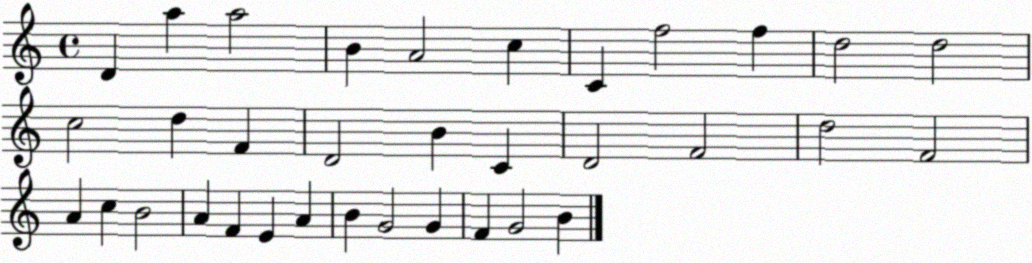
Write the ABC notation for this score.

X:1
T:
M:C
L:1/8
K:C
D2 a2 a4 | B2 A4 c2 | C2 f4 f2 | d4 d4 |
c4 d2 F2 | D4 B2 C2 | D4 F4 | d4 F4 |
A2 c2 B4 | A2 F2 E2 A2 | B2 G4 G2 | F2 G4 B2 |]